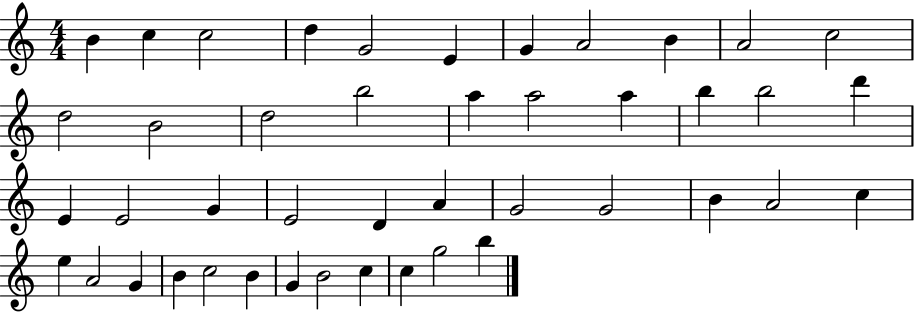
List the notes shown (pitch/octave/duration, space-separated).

B4/q C5/q C5/h D5/q G4/h E4/q G4/q A4/h B4/q A4/h C5/h D5/h B4/h D5/h B5/h A5/q A5/h A5/q B5/q B5/h D6/q E4/q E4/h G4/q E4/h D4/q A4/q G4/h G4/h B4/q A4/h C5/q E5/q A4/h G4/q B4/q C5/h B4/q G4/q B4/h C5/q C5/q G5/h B5/q